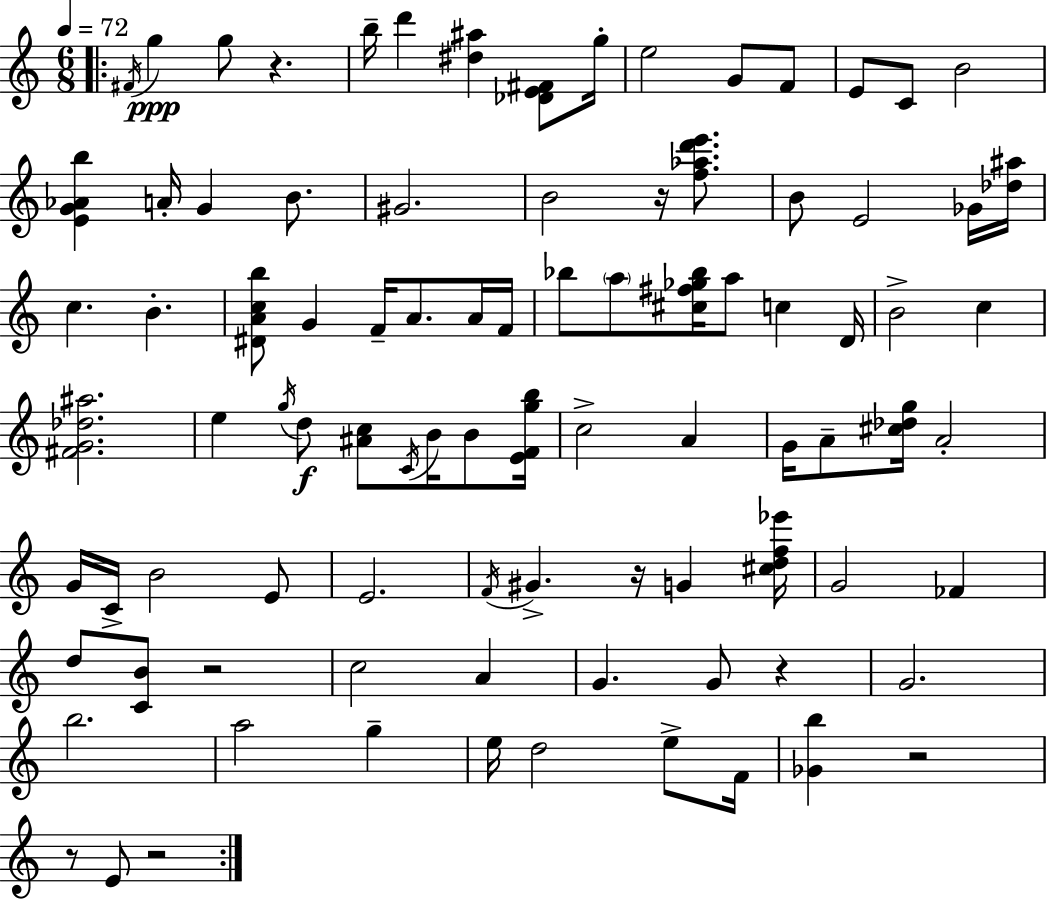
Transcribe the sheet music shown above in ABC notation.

X:1
T:
M:6/8
L:1/8
Q:1/4=72
K:C
|: {/^F/2} !ppp!g2 g z3 | !tenuto!b/2 d'2 [^d^a]2 [_DE^F] .g/2 | e4 G F | E C B4 |
[EG_Ab]2 .=A/2 G2 B3/2 | ^G6 | B4 z/2 [f_ad'e']3/2 | B E4 _G/2 [_d^a]/2 |
c3 .B3 | [^DAcb] G2 !tenuto!F/2 A3/2 A/2 F/2 | _b a [^c^f_g_b]/2 a =c2 D/2 | !accent!B4 c2 |
[^FG_d^a]6 | e2 {/g/2} !f!d [^Ac] {/C/2} B/2 B [EFgb]/2 | !accent!c4 A2 | G/2 !tenuto!A [^c_dg]/2 .A4 |
G/2 !accent!C/2 B4 E | E6 | {/F/2} !accent!^G3 z/2 =G2 [^cdf_e']/2 | G4 _F2 |
d [CB] z4 | c4 A2 | G3 G z2 | G6 |
b6 | a4 !tenuto!g2 | e/2 d4 !accent!e F/2 | [_Gb]2 z4 |
z E z4 :|